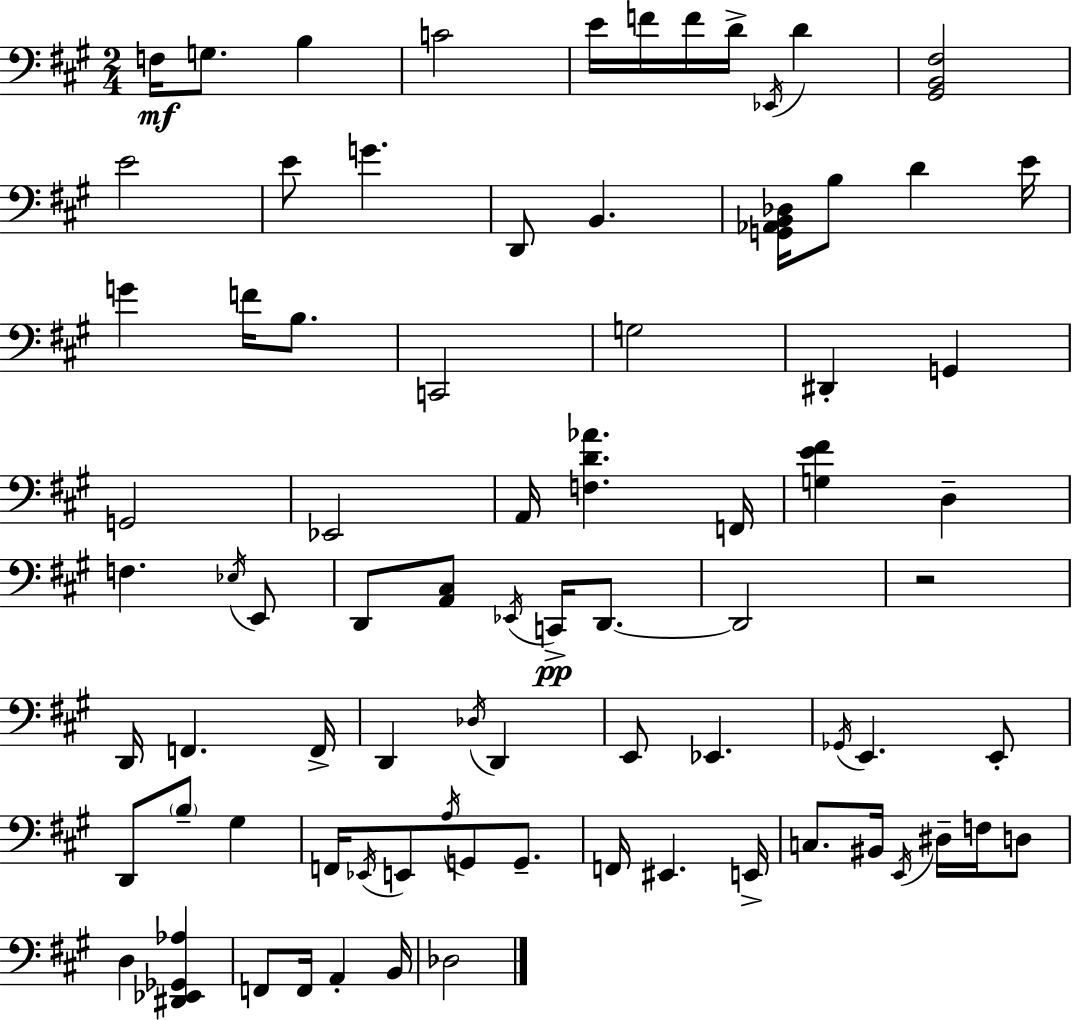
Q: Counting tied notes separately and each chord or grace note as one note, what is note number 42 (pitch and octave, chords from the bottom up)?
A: D2